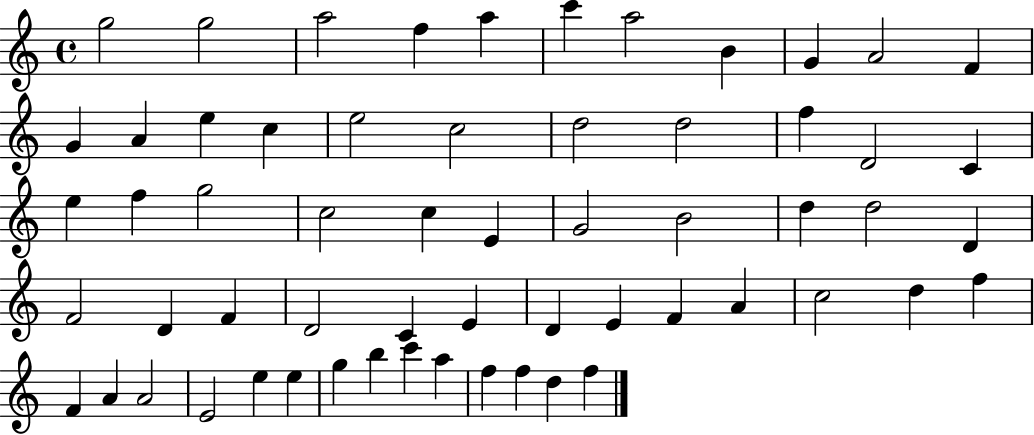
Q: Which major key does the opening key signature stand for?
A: C major